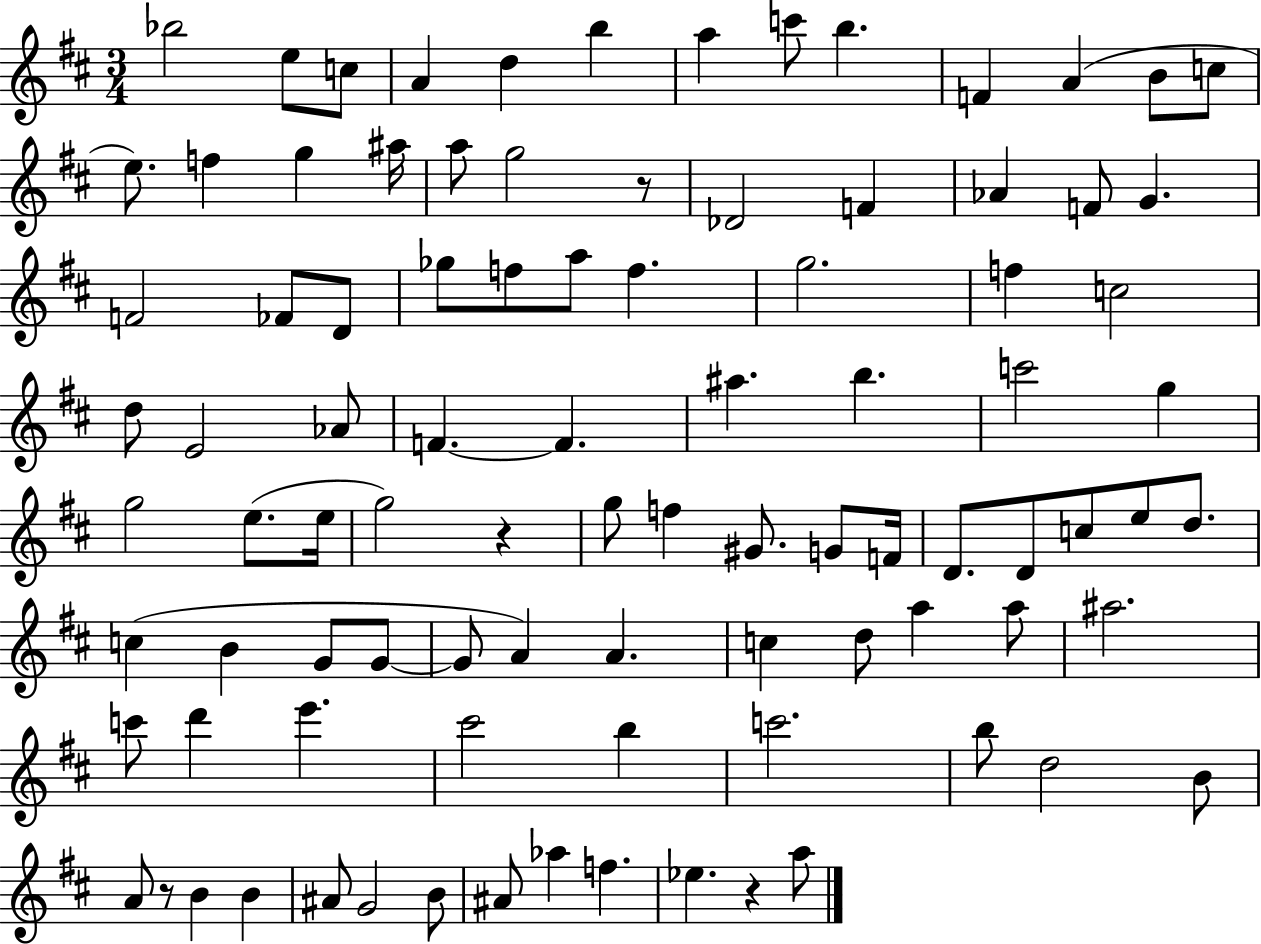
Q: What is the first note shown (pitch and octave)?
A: Bb5